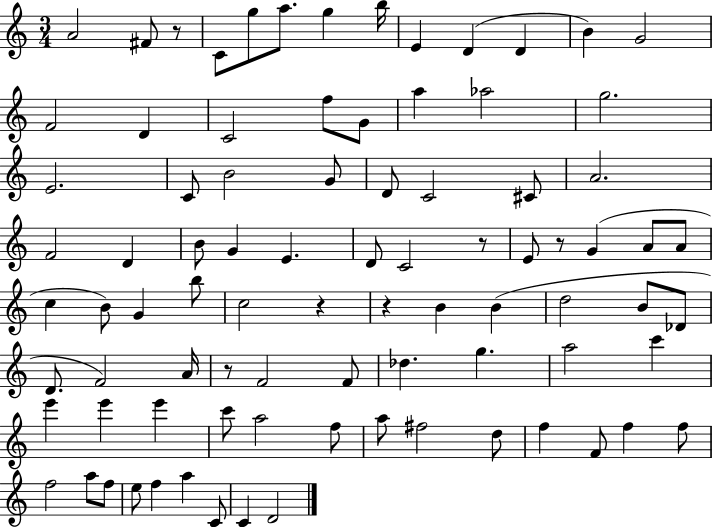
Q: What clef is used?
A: treble